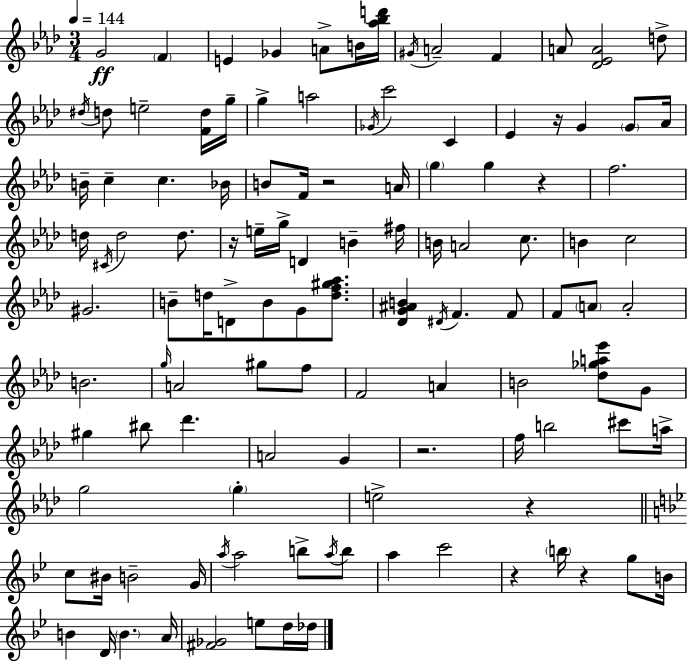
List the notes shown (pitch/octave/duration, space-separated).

G4/h F4/q E4/q Gb4/q A4/e B4/s [Ab5,Bb5,D6]/s {G#4/s} A4/h F4/q A4/e [Db4,Eb4,A4]/h D5/e {D#5/s} D5/e E5/h [F4,D5]/s G5/s G5/q A5/h {Gb4/s} C6/h C4/q Eb4/q R/s G4/q G4/e Ab4/s B4/s C5/q C5/q. Bb4/s B4/e F4/s R/h A4/s G5/q G5/q R/q F5/h. D5/s {C#4/s} D5/h D5/e. R/s E5/s G5/s D4/q B4/q F#5/s B4/s A4/h C5/e. B4/q C5/h G#4/h. B4/e D5/s D4/e B4/e G4/e [D5,F5,G#5,Ab5]/e. [Db4,G4,A#4,B4]/q {D#4/s} F4/q. F4/e F4/e A4/e A4/h B4/h. {G5/s} A4/h G#5/e F5/e F4/h A4/q B4/h [Db5,Gb5,A5,Eb6]/e G4/e G#5/q B#5/e Db6/q. A4/h G4/q R/h. F5/s B5/h C#6/e A5/s G5/h G5/q E5/h R/q C5/e B#4/s B4/h G4/s {A5/s} A5/h B5/e {A5/s} B5/e A5/q C6/h R/q B5/s R/q G5/e B4/s B4/q D4/s B4/q. A4/s [F#4,Gb4]/h E5/e D5/s Db5/s